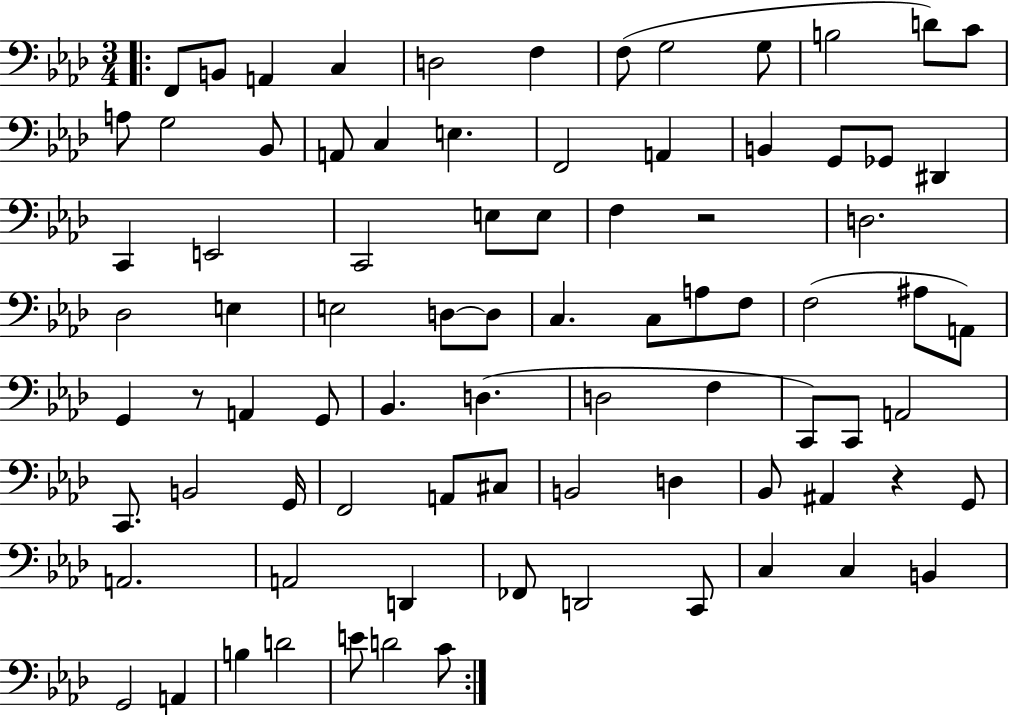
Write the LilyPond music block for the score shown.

{
  \clef bass
  \numericTimeSignature
  \time 3/4
  \key aes \major
  \repeat volta 2 { \bar ".|:" f,8 b,8 a,4 c4 | d2 f4 | f8( g2 g8 | b2 d'8) c'8 | \break a8 g2 bes,8 | a,8 c4 e4. | f,2 a,4 | b,4 g,8 ges,8 dis,4 | \break c,4 e,2 | c,2 e8 e8 | f4 r2 | d2. | \break des2 e4 | e2 d8~ d8 | c4. c8 a8 f8 | f2( ais8 a,8) | \break g,4 r8 a,4 g,8 | bes,4. d4.( | d2 f4 | c,8) c,8 a,2 | \break c,8. b,2 g,16 | f,2 a,8 cis8 | b,2 d4 | bes,8 ais,4 r4 g,8 | \break a,2. | a,2 d,4 | fes,8 d,2 c,8 | c4 c4 b,4 | \break g,2 a,4 | b4 d'2 | e'8 d'2 c'8 | }
}